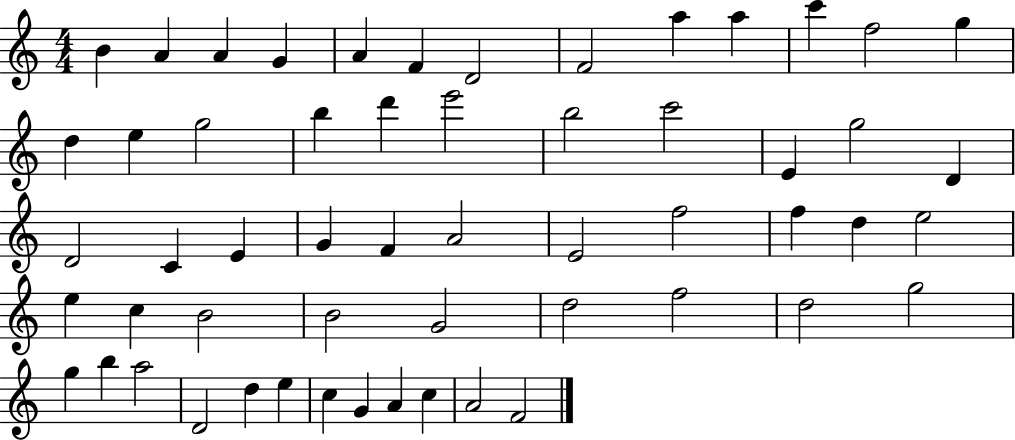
X:1
T:
M:4/4
L:1/8
K:C
B2 A2 A2 G2 | A2 F2 D4 | F4 a2 a2 | c'2 f4 g2 |
d2 e2 g4 | b2 d'2 e'4 | b4 c'4 | E2 g4 D2 |
D4 C2 E2 | G2 F2 A4 | E4 f4 | f2 d2 e4 |
e2 c2 B4 | B4 G4 | d4 f4 | d4 g4 |
g2 b2 a4 | D4 d2 e2 | c2 G2 A2 c2 | A4 F4 |]